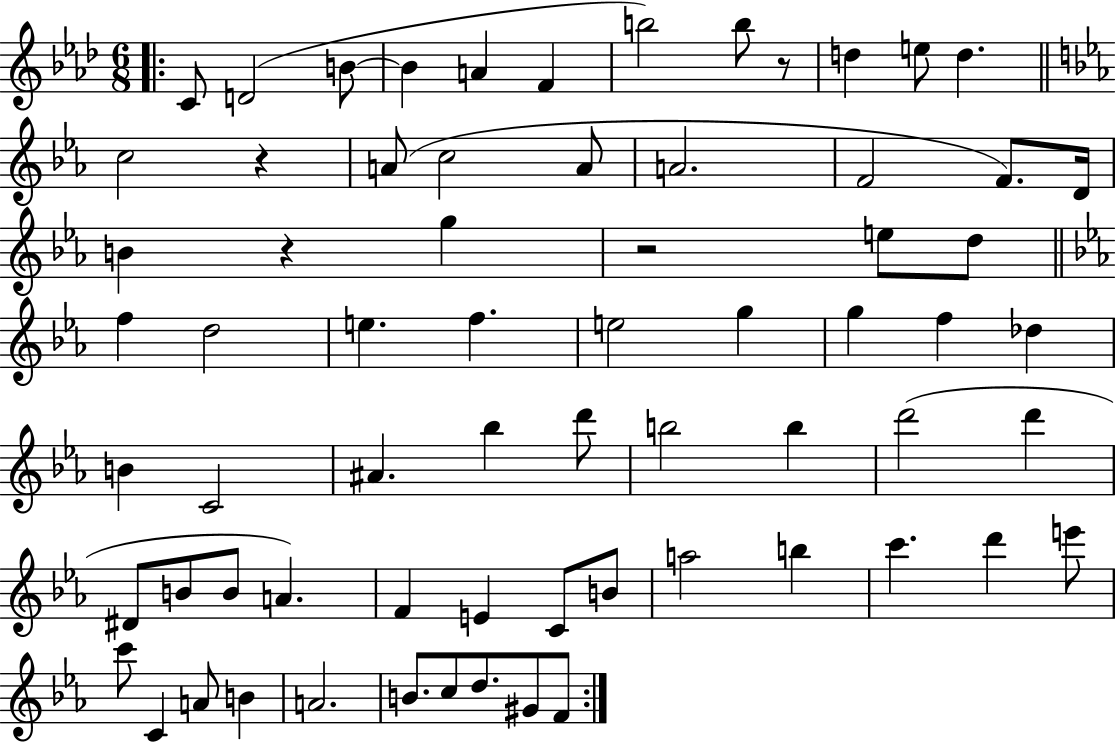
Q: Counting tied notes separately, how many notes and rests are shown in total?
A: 68